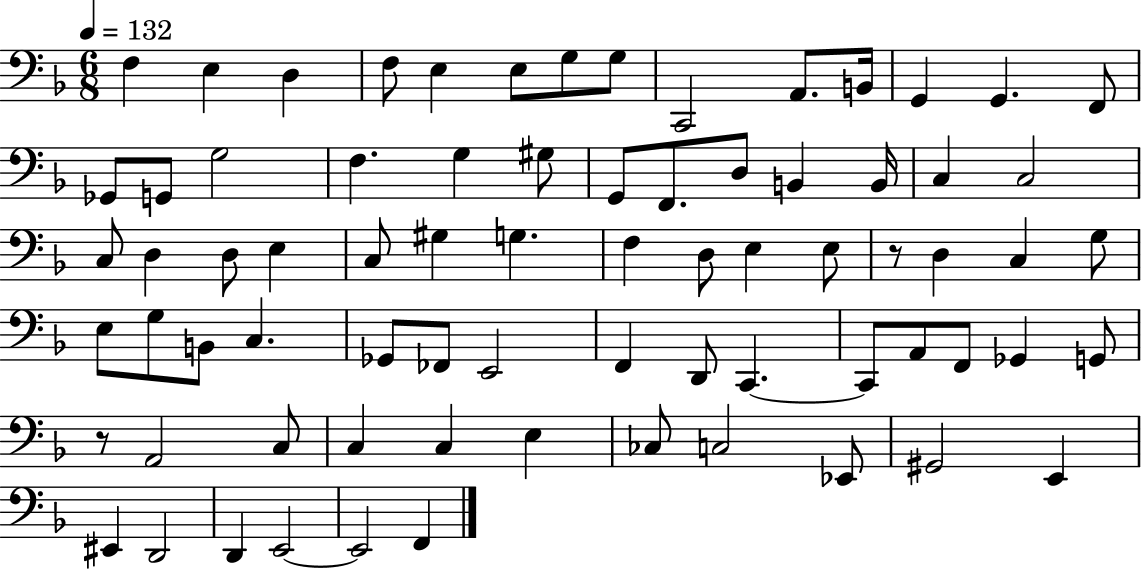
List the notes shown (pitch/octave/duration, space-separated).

F3/q E3/q D3/q F3/e E3/q E3/e G3/e G3/e C2/h A2/e. B2/s G2/q G2/q. F2/e Gb2/e G2/e G3/h F3/q. G3/q G#3/e G2/e F2/e. D3/e B2/q B2/s C3/q C3/h C3/e D3/q D3/e E3/q C3/e G#3/q G3/q. F3/q D3/e E3/q E3/e R/e D3/q C3/q G3/e E3/e G3/e B2/e C3/q. Gb2/e Fb2/e E2/h F2/q D2/e C2/q. C2/e A2/e F2/e Gb2/q G2/e R/e A2/h C3/e C3/q C3/q E3/q Cb3/e C3/h Eb2/e G#2/h E2/q E#2/q D2/h D2/q E2/h E2/h F2/q